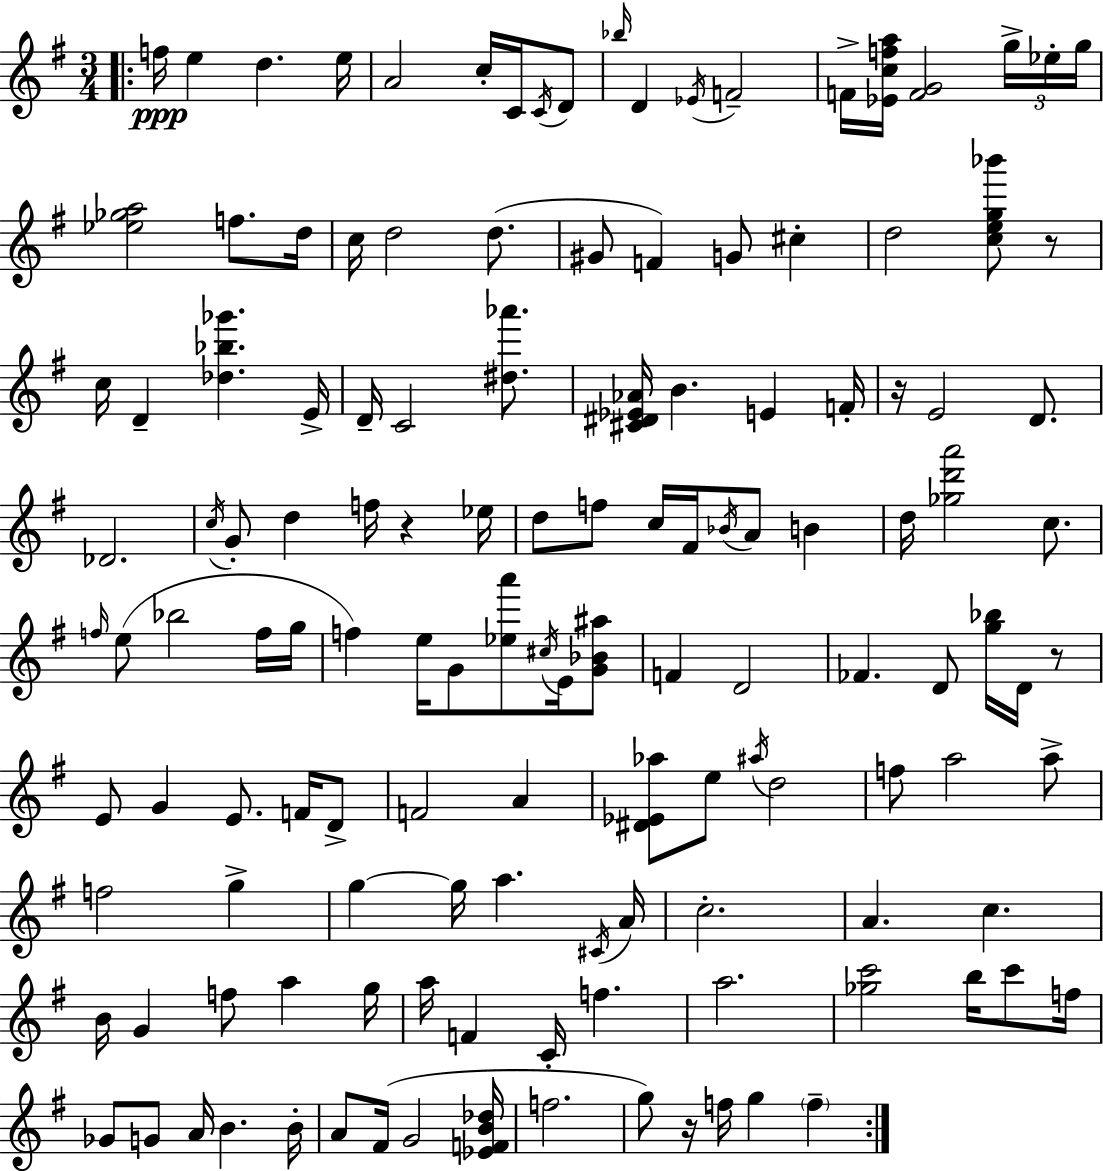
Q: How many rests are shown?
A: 5